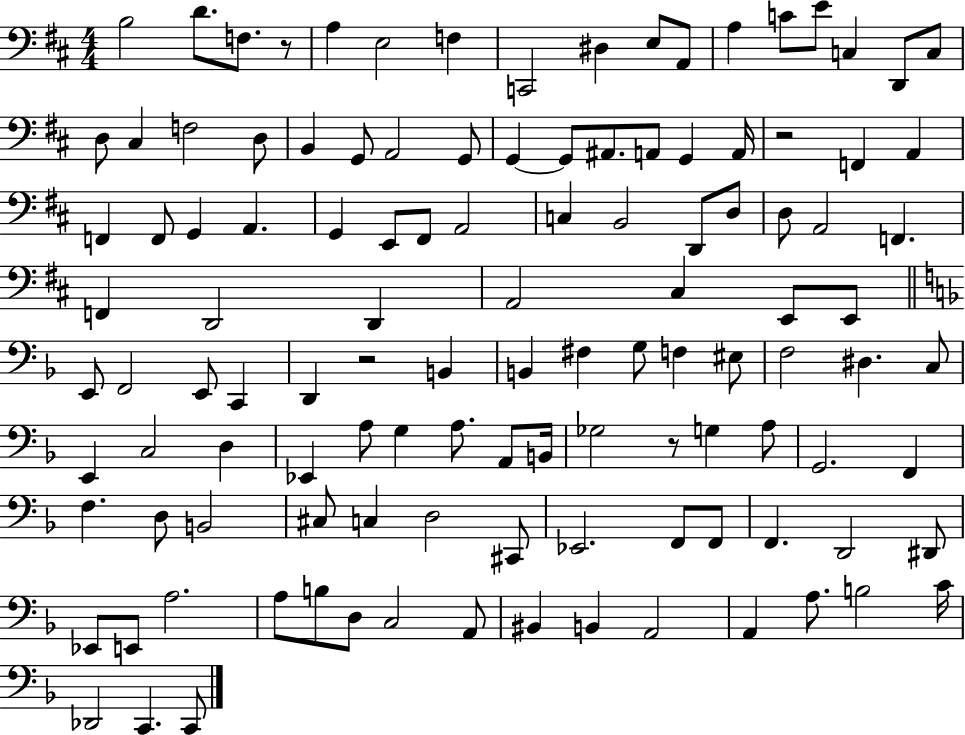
{
  \clef bass
  \numericTimeSignature
  \time 4/4
  \key d \major
  b2 d'8. f8. r8 | a4 e2 f4 | c,2 dis4 e8 a,8 | a4 c'8 e'8 c4 d,8 c8 | \break d8 cis4 f2 d8 | b,4 g,8 a,2 g,8 | g,4~ g,8 ais,8. a,8 g,4 a,16 | r2 f,4 a,4 | \break f,4 f,8 g,4 a,4. | g,4 e,8 fis,8 a,2 | c4 b,2 d,8 d8 | d8 a,2 f,4. | \break f,4 d,2 d,4 | a,2 cis4 e,8 e,8 | \bar "||" \break \key f \major e,8 f,2 e,8 c,4 | d,4 r2 b,4 | b,4 fis4 g8 f4 eis8 | f2 dis4. c8 | \break e,4 c2 d4 | ees,4 a8 g4 a8. a,8 b,16 | ges2 r8 g4 a8 | g,2. f,4 | \break f4. d8 b,2 | cis8 c4 d2 cis,8 | ees,2. f,8 f,8 | f,4. d,2 dis,8 | \break ees,8 e,8 a2. | a8 b8 d8 c2 a,8 | bis,4 b,4 a,2 | a,4 a8. b2 c'16 | \break des,2 c,4. c,8 | \bar "|."
}